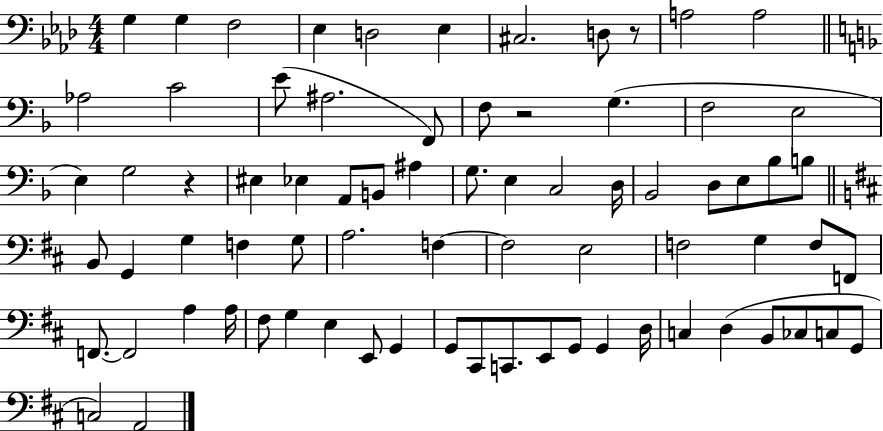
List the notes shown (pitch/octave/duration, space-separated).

G3/q G3/q F3/h Eb3/q D3/h Eb3/q C#3/h. D3/e R/e A3/h A3/h Ab3/h C4/h E4/e A#3/h. F2/e F3/e R/h G3/q. F3/h E3/h E3/q G3/h R/q E#3/q Eb3/q A2/e B2/e A#3/q G3/e. E3/q C3/h D3/s Bb2/h D3/e E3/e Bb3/e B3/e B2/e G2/q G3/q F3/q G3/e A3/h. F3/q F3/h E3/h F3/h G3/q F3/e F2/e F2/e. F2/h A3/q A3/s F#3/e G3/q E3/q E2/e G2/q G2/e C#2/e C2/e. E2/e G2/e G2/q D3/s C3/q D3/q B2/e Cb3/e C3/e G2/e C3/h A2/h